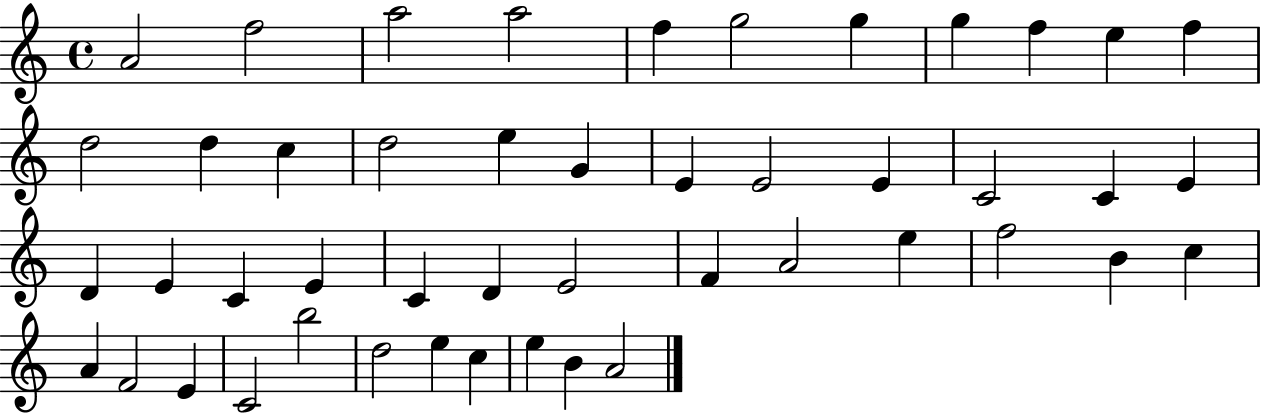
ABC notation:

X:1
T:
M:C
L:1/8
K:C
A4 f4 | a4 a4 | f2 g4 g2 | g2 f2 e2 f2 |
d4 d2 c2 | d4 e2 G2 | E2 E4 E2 | C4 C2 E2 |
D2 E2 C2 E2 | C2 D2 E4 | F2 A4 e2 | f4 B2 c2 |
A2 F4 E2 | C4 b4 | d4 e2 c2 | e2 B2 A4 |]